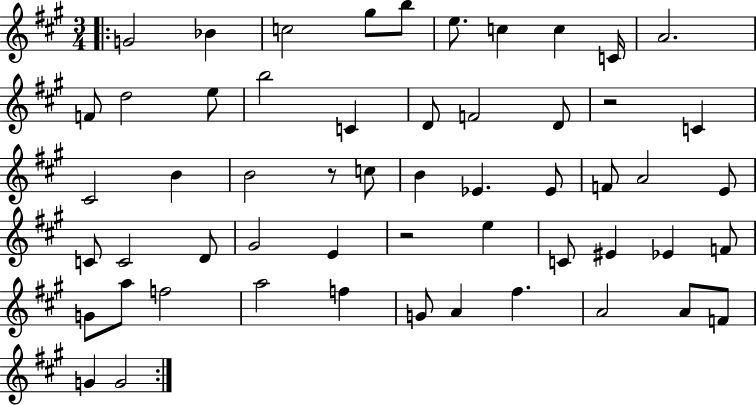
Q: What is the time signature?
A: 3/4